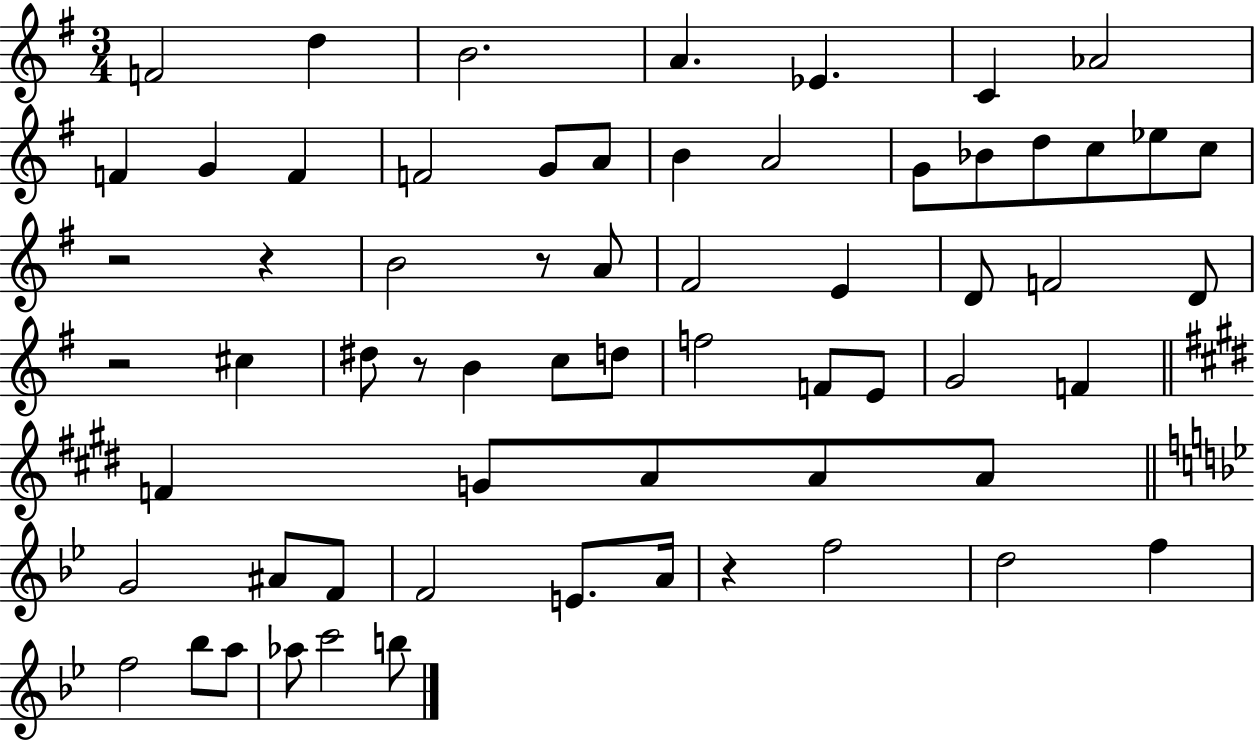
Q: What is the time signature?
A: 3/4